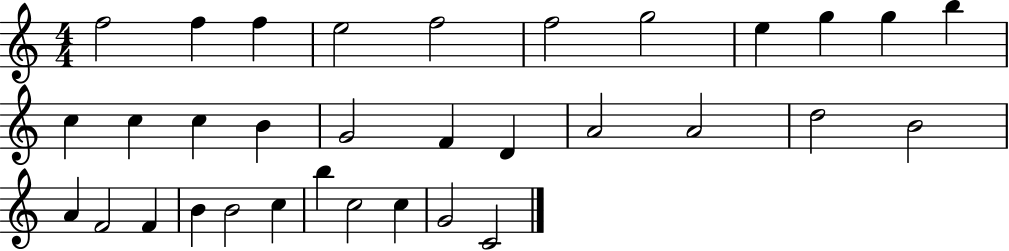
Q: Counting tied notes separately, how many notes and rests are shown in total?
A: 33